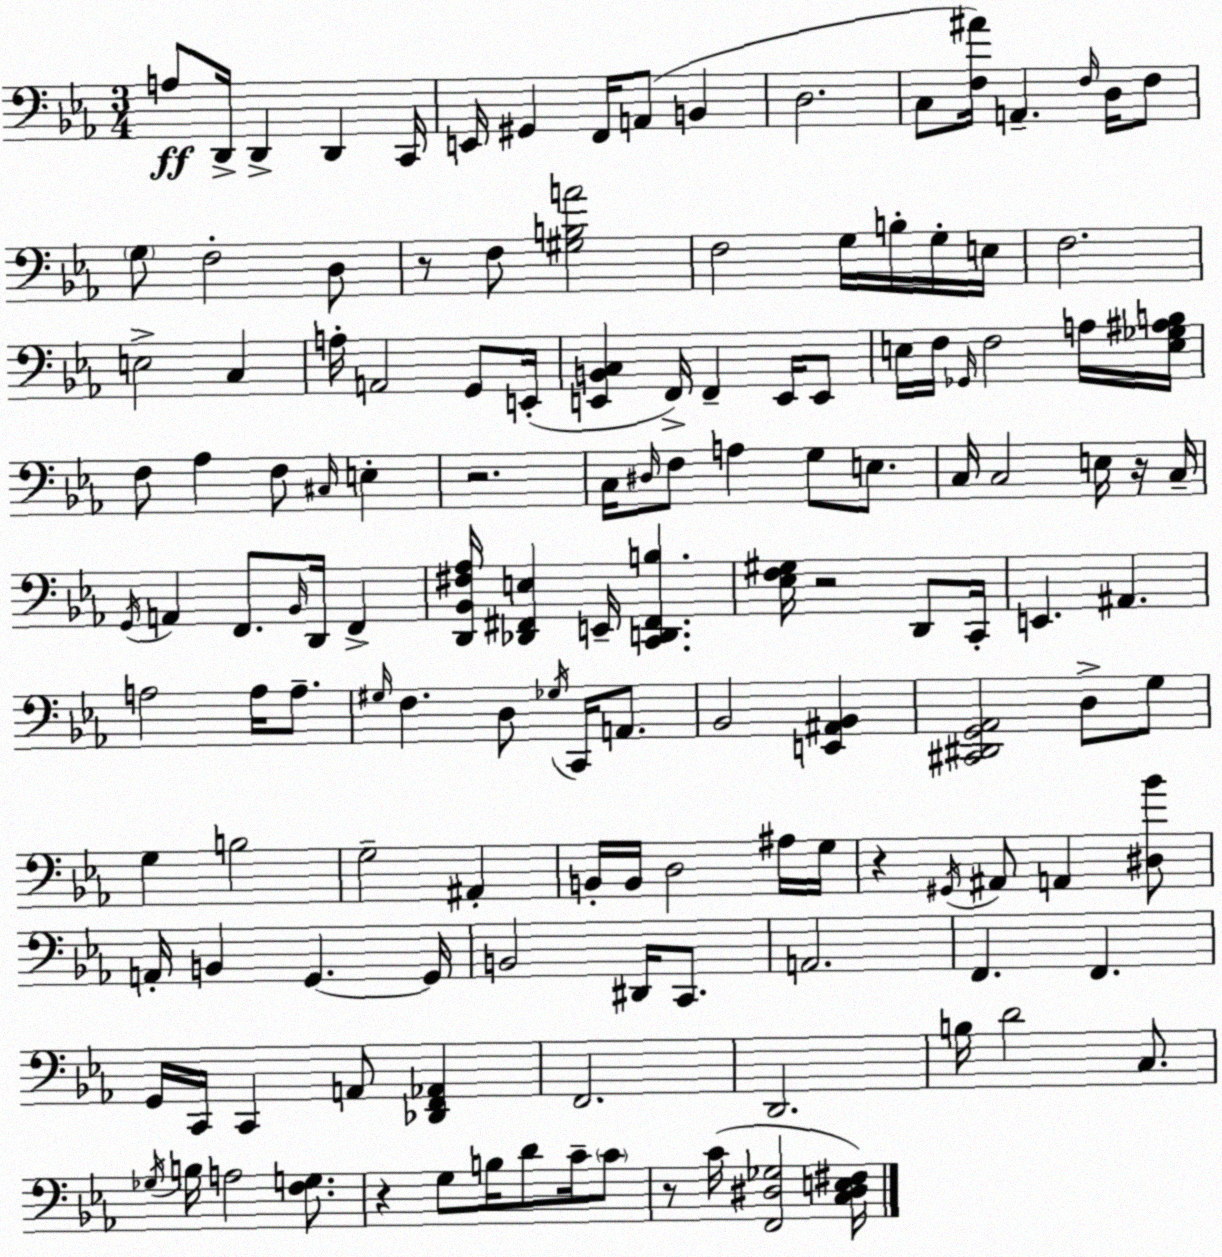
X:1
T:
M:3/4
L:1/8
K:Cm clef=bass
!ff!=A, !accent!D,,/2 !accent!D,,2 D,,2 C,,/2 | =E,,/2 ^G,,2 F,,/2 (=A,, =B,,2 | D,6 | C, [F,^A]/2) !tenuto!=A,,3 {F,/2} D,/2 F, |
G, .F,4 D, | z F, [^G,=B,=A]4 | F,4 G,/2 .=B,/2 .G,/2 =E,/2 | F,6 |
!accent!=E,4 C,2 | .=A,/2 =A,,4 G,, (.=E,,/2 | [=E,,=B,,C,]2 !accent!F,,/2) !tenuto!F,,2 =E,,/2 =E,, | =E,/2 F,/2 {_G,,/2} F,4 =A,/2 [=E,_G,^A,=B,]/2 |
F, A,2 F, {^C,/2} .=E,2 | z6 | C,/2 {^D,/2} F, =A,2 G, =E,3/2 | C,/2 C,4 =E,/2 z/2 !tenuto!C,/2 |
{/G,,/2} =A,,2 F,,3/2 {B,,/2} D,,/2 !accent!F,,2 | [D,,B,,^F,A,]/2 [_D,,^F,,=E,]2 !tenuto!=E,,/2 [C,,=D,,^F,,=B,]3 | [E,F,^G,]/2 z4 D,, .C,,/2 | =E,,3 ^A,,3 |
=A,4 =A,/2 !tenuto!=A,3/2 | {^G,/2} F,3 D, {/_G,/2} C,,/2 =A,,3/2 | B,,4 [=E,,^A,,B,,]2 | [^C,,^D,,G,,A,,]4 !accent!=D, G, |
G,2 =B,4 | !tenuto!G,4 .^A,,2 | .=B,,/2 =B,,/2 D,4 ^A,/2 G,/2 | z2 {/^G,,/2} ^A,, =A,,2 [^D,B] |
.=A,,/2 =B,,2 G,,3- G,,/2 | =B,,4 ^D,,/2 C,,3/2 | =A,,6 | F,,3 F,,3 |
G,,/2 C,,/2 C,,2 =A,, [_D,,F,,_A,,]2 | F,,6 | D,,6 | =B,/2 D4 C,3/2 |
{/_G,/2} =B,/2 =A,4 [F,=G,]3/2 | z2 G, =B,/2 D !tenuto!C/2 C | z (C/2 [F,,^D,_G,]4 [C,^D,=E,^F,]/2) |]